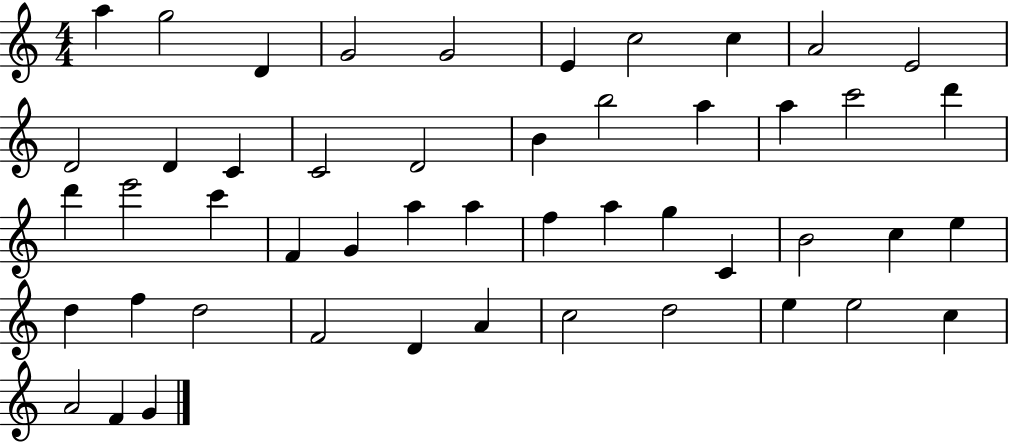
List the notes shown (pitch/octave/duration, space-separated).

A5/q G5/h D4/q G4/h G4/h E4/q C5/h C5/q A4/h E4/h D4/h D4/q C4/q C4/h D4/h B4/q B5/h A5/q A5/q C6/h D6/q D6/q E6/h C6/q F4/q G4/q A5/q A5/q F5/q A5/q G5/q C4/q B4/h C5/q E5/q D5/q F5/q D5/h F4/h D4/q A4/q C5/h D5/h E5/q E5/h C5/q A4/h F4/q G4/q